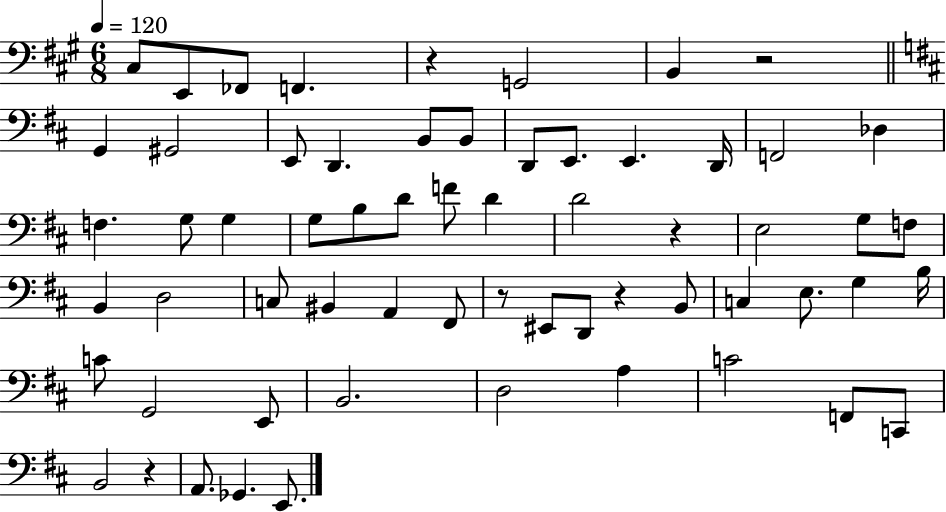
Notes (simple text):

C#3/e E2/e Fb2/e F2/q. R/q G2/h B2/q R/h G2/q G#2/h E2/e D2/q. B2/e B2/e D2/e E2/e. E2/q. D2/s F2/h Db3/q F3/q. G3/e G3/q G3/e B3/e D4/e F4/e D4/q D4/h R/q E3/h G3/e F3/e B2/q D3/h C3/e B#2/q A2/q F#2/e R/e E#2/e D2/e R/q B2/e C3/q E3/e. G3/q B3/s C4/e G2/h E2/e B2/h. D3/h A3/q C4/h F2/e C2/e B2/h R/q A2/e. Gb2/q. E2/e.